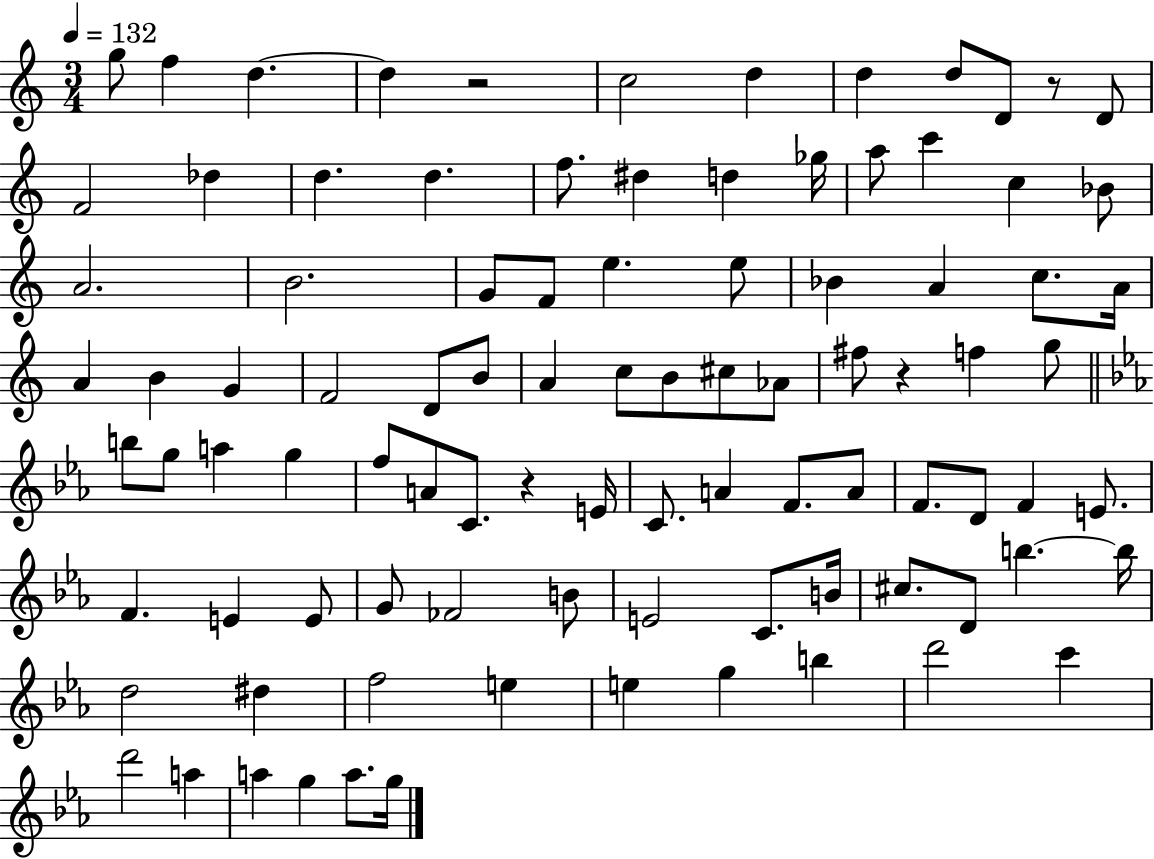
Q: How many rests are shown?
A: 4